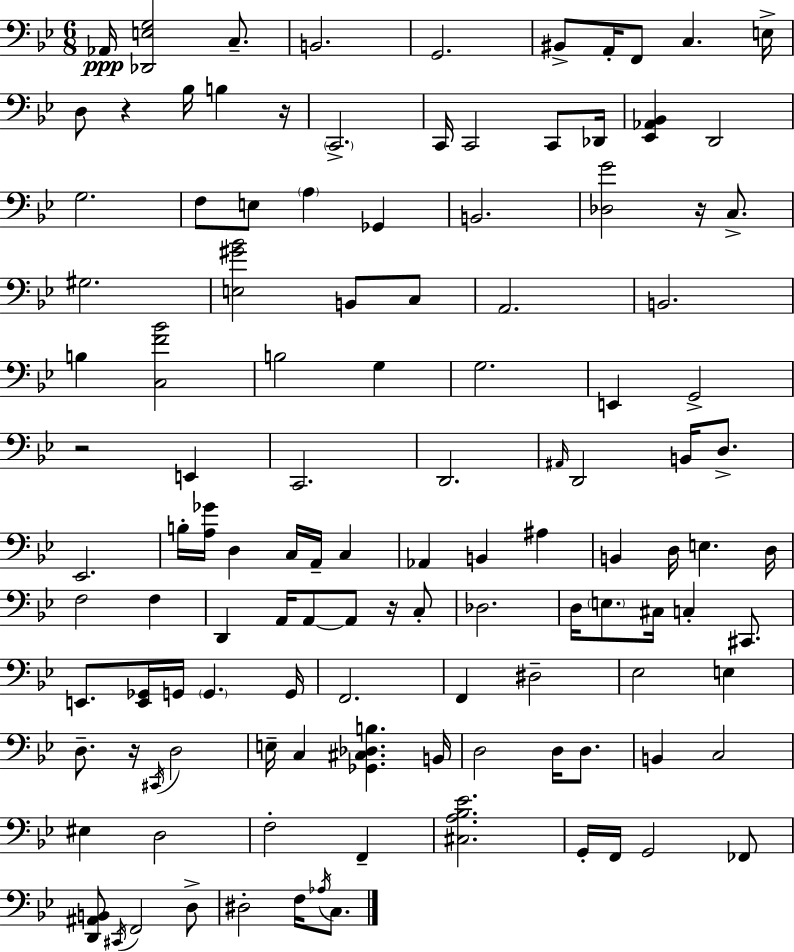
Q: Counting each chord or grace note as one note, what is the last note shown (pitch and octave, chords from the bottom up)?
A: C3